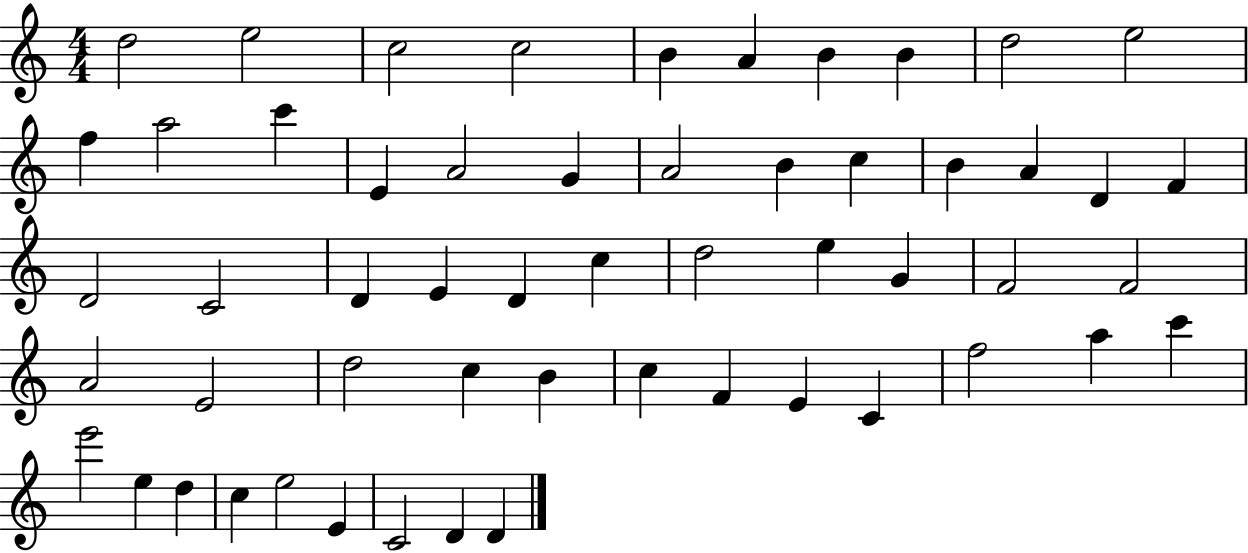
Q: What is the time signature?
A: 4/4